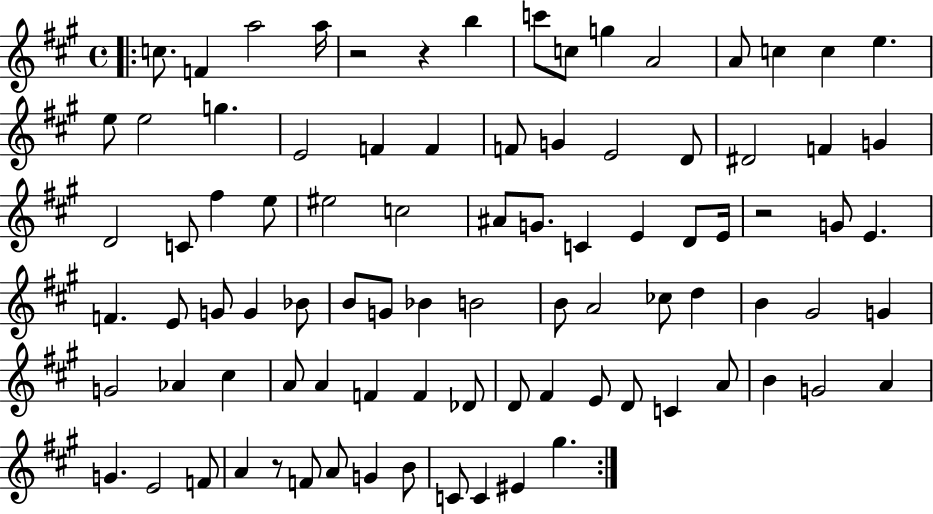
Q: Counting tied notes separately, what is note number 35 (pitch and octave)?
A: C4